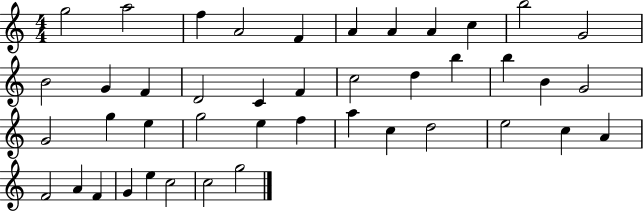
G5/h A5/h F5/q A4/h F4/q A4/q A4/q A4/q C5/q B5/h G4/h B4/h G4/q F4/q D4/h C4/q F4/q C5/h D5/q B5/q B5/q B4/q G4/h G4/h G5/q E5/q G5/h E5/q F5/q A5/q C5/q D5/h E5/h C5/q A4/q F4/h A4/q F4/q G4/q E5/q C5/h C5/h G5/h